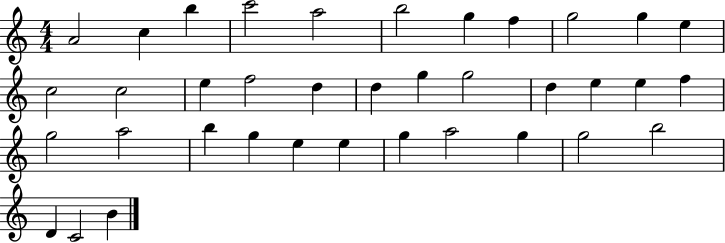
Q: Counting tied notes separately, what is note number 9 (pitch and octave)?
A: G5